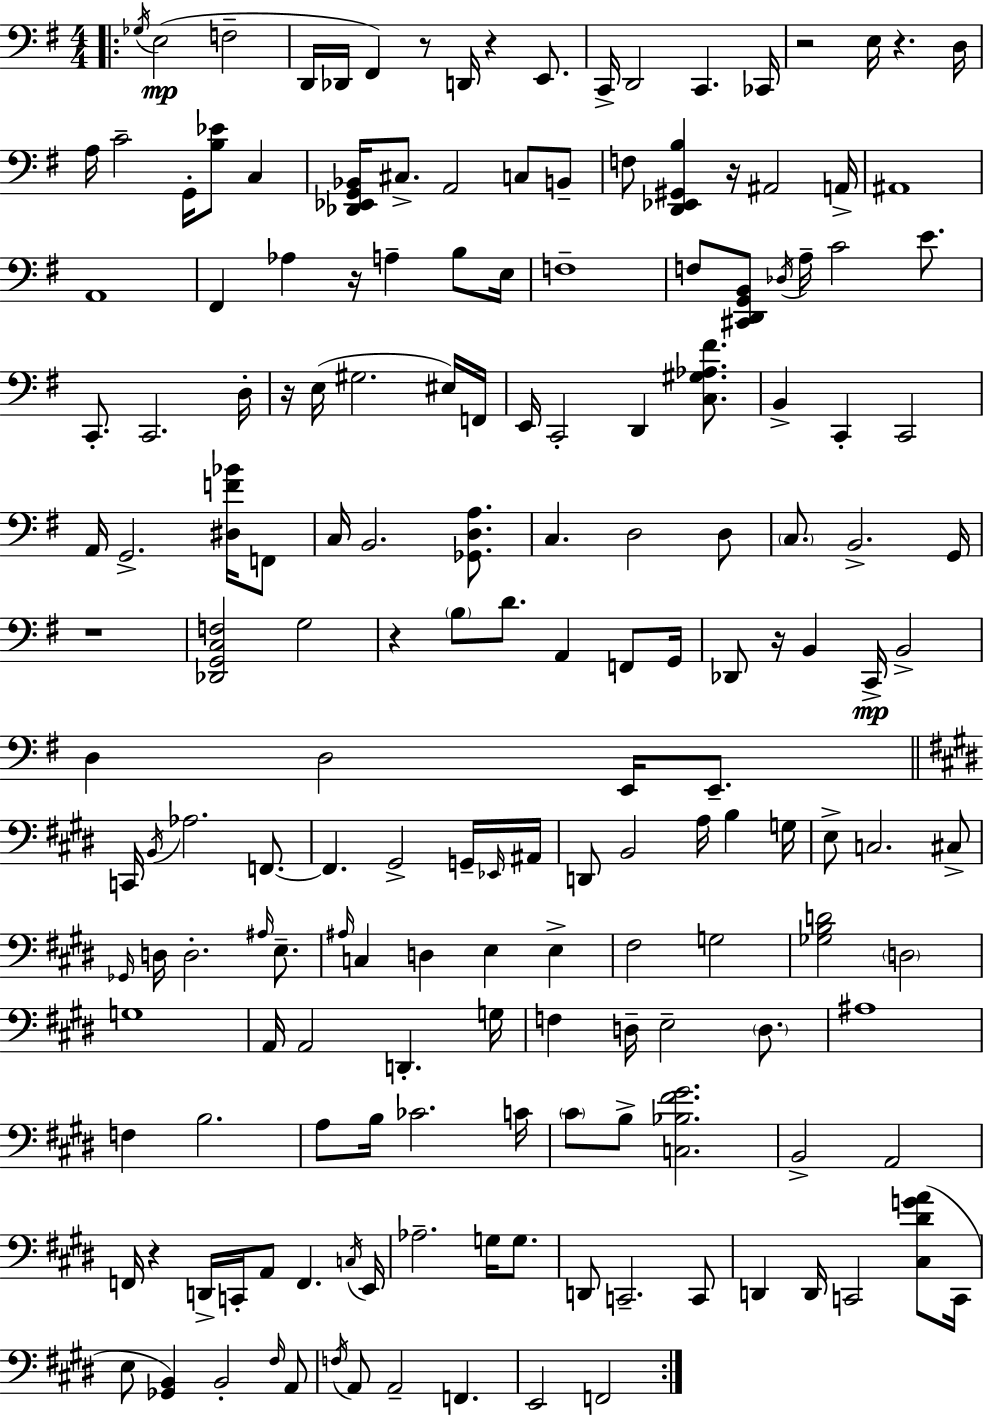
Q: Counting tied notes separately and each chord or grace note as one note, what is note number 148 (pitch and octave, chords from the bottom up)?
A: C2